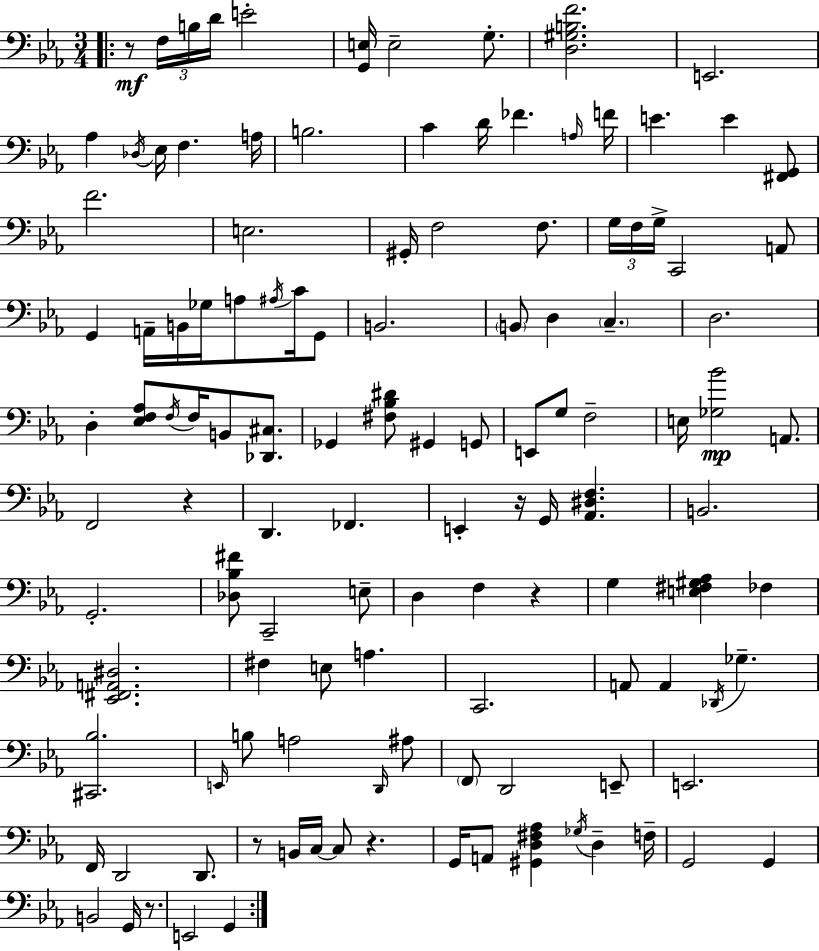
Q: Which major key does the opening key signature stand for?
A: Eb major